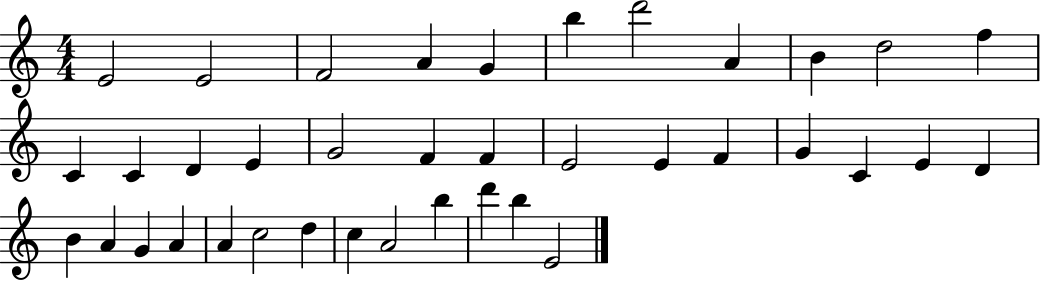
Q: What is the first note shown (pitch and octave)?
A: E4